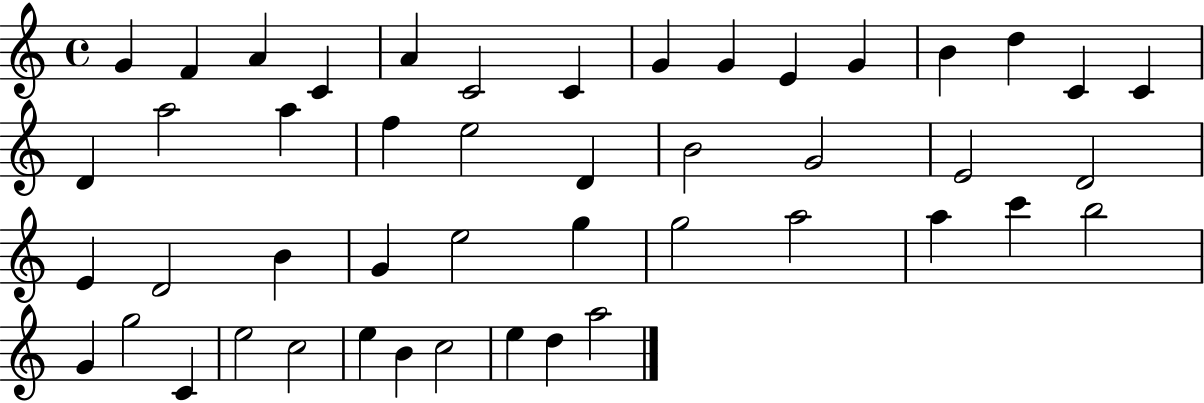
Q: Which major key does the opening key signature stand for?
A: C major